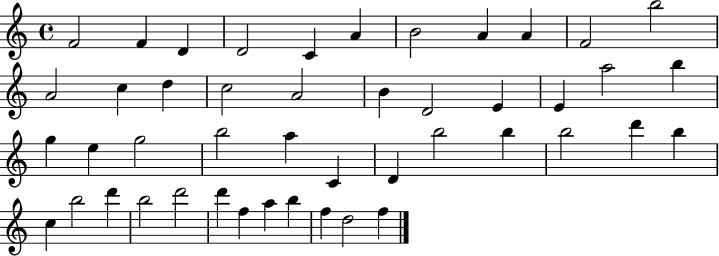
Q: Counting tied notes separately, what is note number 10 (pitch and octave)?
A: F4